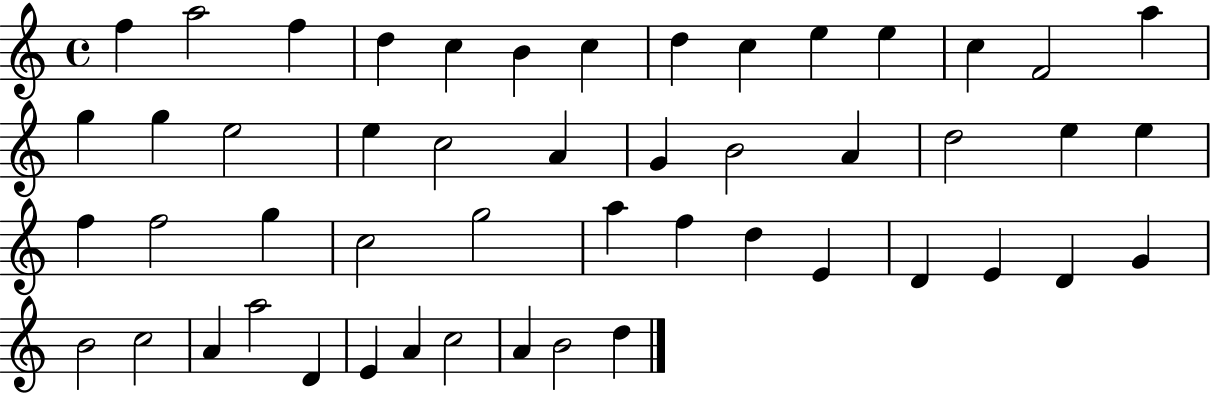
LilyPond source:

{
  \clef treble
  \time 4/4
  \defaultTimeSignature
  \key c \major
  f''4 a''2 f''4 | d''4 c''4 b'4 c''4 | d''4 c''4 e''4 e''4 | c''4 f'2 a''4 | \break g''4 g''4 e''2 | e''4 c''2 a'4 | g'4 b'2 a'4 | d''2 e''4 e''4 | \break f''4 f''2 g''4 | c''2 g''2 | a''4 f''4 d''4 e'4 | d'4 e'4 d'4 g'4 | \break b'2 c''2 | a'4 a''2 d'4 | e'4 a'4 c''2 | a'4 b'2 d''4 | \break \bar "|."
}